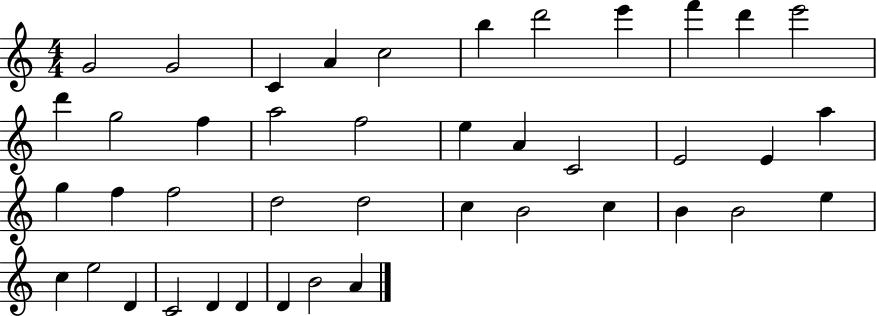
G4/h G4/h C4/q A4/q C5/h B5/q D6/h E6/q F6/q D6/q E6/h D6/q G5/h F5/q A5/h F5/h E5/q A4/q C4/h E4/h E4/q A5/q G5/q F5/q F5/h D5/h D5/h C5/q B4/h C5/q B4/q B4/h E5/q C5/q E5/h D4/q C4/h D4/q D4/q D4/q B4/h A4/q